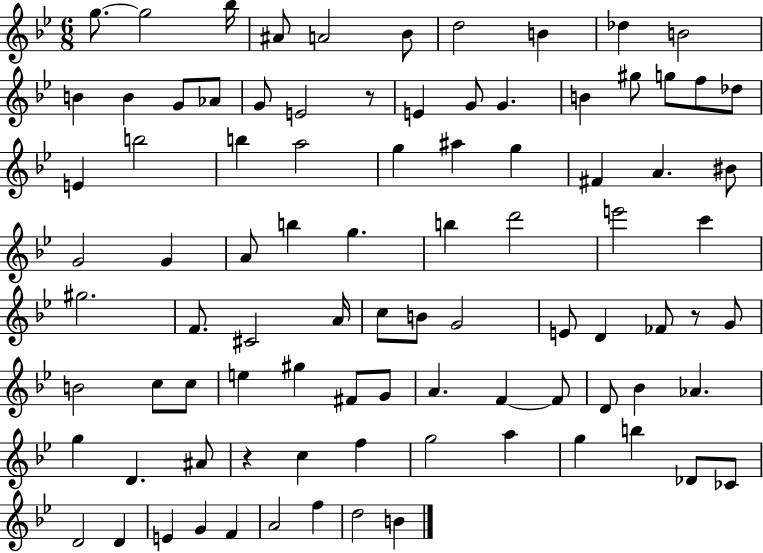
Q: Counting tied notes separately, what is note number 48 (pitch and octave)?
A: C5